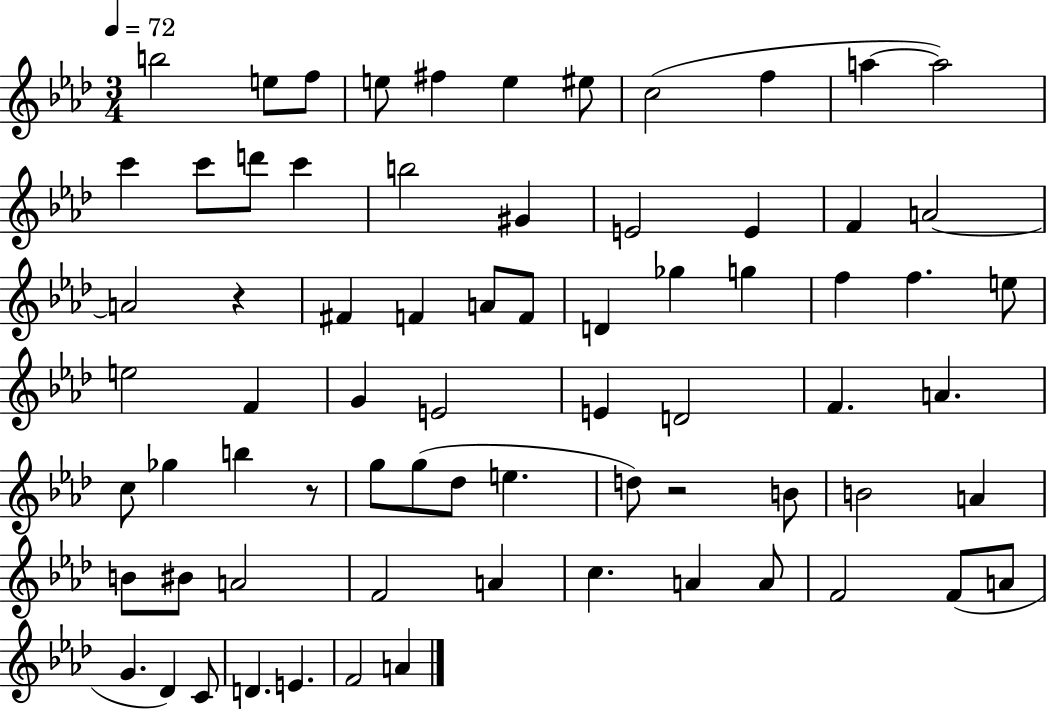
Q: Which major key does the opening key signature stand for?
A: Ab major